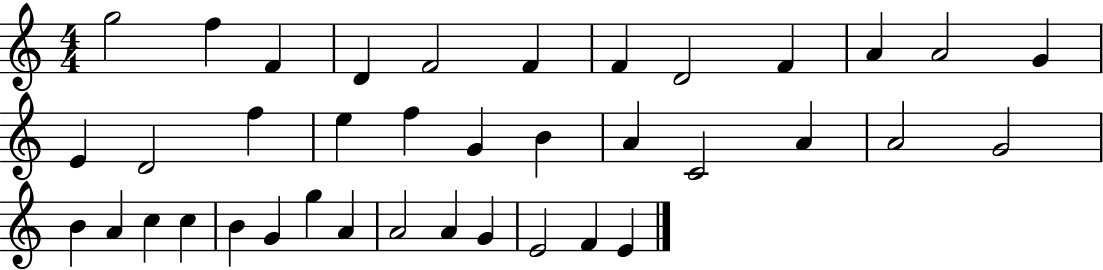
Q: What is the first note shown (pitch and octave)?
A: G5